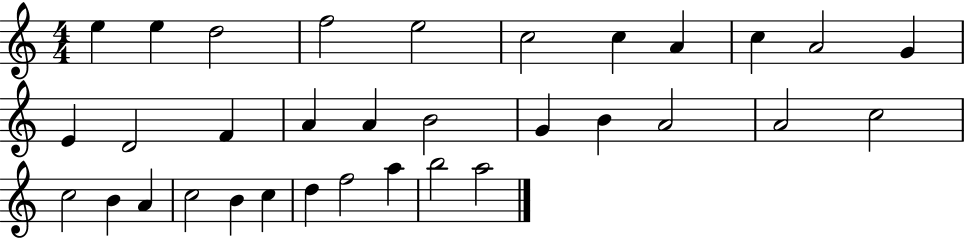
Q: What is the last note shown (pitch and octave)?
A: A5